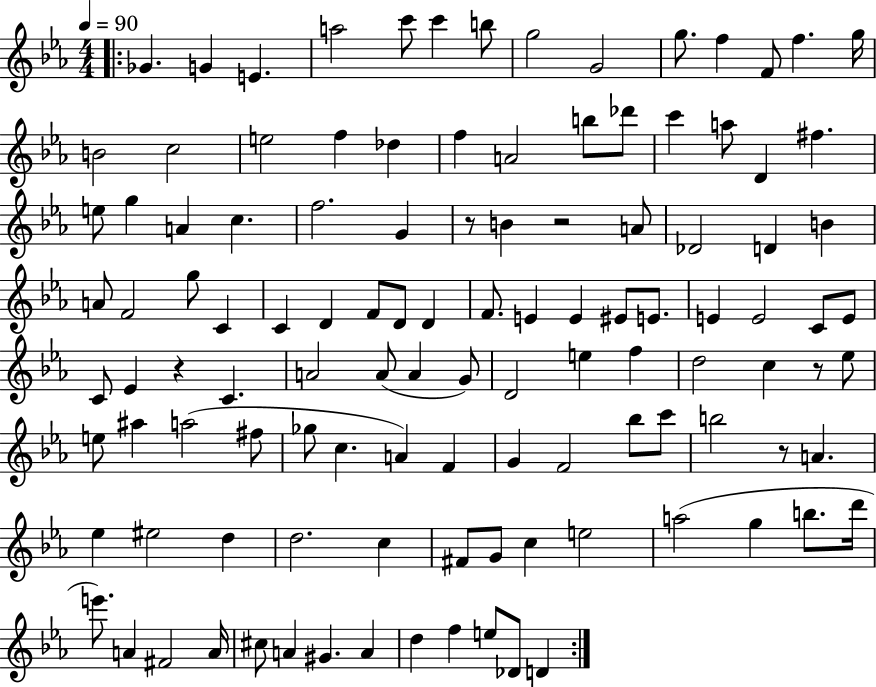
{
  \clef treble
  \numericTimeSignature
  \time 4/4
  \key ees \major
  \tempo 4 = 90
  \repeat volta 2 { \bar ".|:" ges'4. g'4 e'4. | a''2 c'''8 c'''4 b''8 | g''2 g'2 | g''8. f''4 f'8 f''4. g''16 | \break b'2 c''2 | e''2 f''4 des''4 | f''4 a'2 b''8 des'''8 | c'''4 a''8 d'4 fis''4. | \break e''8 g''4 a'4 c''4. | f''2. g'4 | r8 b'4 r2 a'8 | des'2 d'4 b'4 | \break a'8 f'2 g''8 c'4 | c'4 d'4 f'8 d'8 d'4 | f'8. e'4 e'4 eis'8 e'8. | e'4 e'2 c'8 e'8 | \break c'8 ees'4 r4 c'4. | a'2 a'8( a'4 g'8) | d'2 e''4 f''4 | d''2 c''4 r8 ees''8 | \break e''8 ais''4 a''2( fis''8 | ges''8 c''4. a'4) f'4 | g'4 f'2 bes''8 c'''8 | b''2 r8 a'4. | \break ees''4 eis''2 d''4 | d''2. c''4 | fis'8 g'8 c''4 e''2 | a''2( g''4 b''8. d'''16 | \break e'''8.) a'4 fis'2 a'16 | cis''8 a'4 gis'4. a'4 | d''4 f''4 e''8 des'8 d'4 | }
}